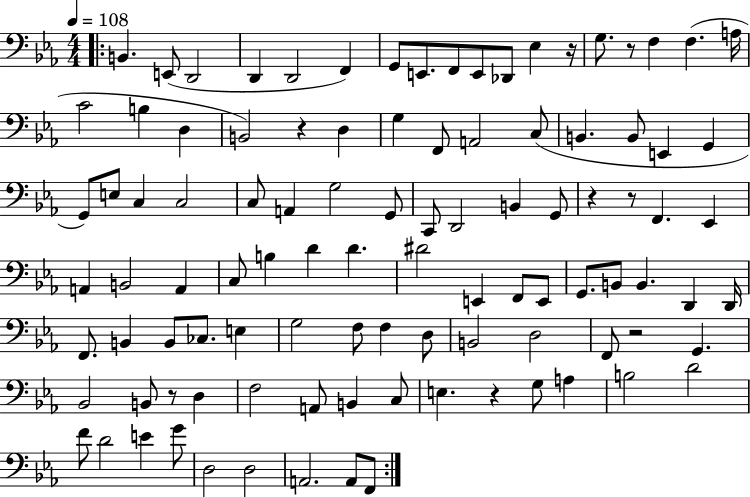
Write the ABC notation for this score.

X:1
T:
M:4/4
L:1/8
Q:1/4=108
K:Eb clef=bass
|: =B,,3 (=E,, D,,4 | D,,2 D,,4 F,,2) | G,, =E,,3/2 F,, =E,, _D,, _E,2 z/2 | G,3/2 z F,2 (F,3 =A,/2 |
C4 =B,2 D,2 | =B,,4) z2 D,2 | G,2 F,, =A,,4 (C, | =B,,3 =B,, =E,,2 G,,2 |
G,,) =E, C,2 C,4 | C, =A,,2 G,4 G,, | C,, D,,4 =B,,2 G,, | z2 z F,,3 E,,2 |
=A,,2 =B,,4 =A,,2 | C, =B,2 D2 D3 | ^D4 =E,,2 F,, =E,, | G,,3/2 =B,, =B,,3 D,,2 D,,/2 |
F,,3/2 =B,,2 =B,, _C,3/2 =E,2 | G,4 F, F,2 D, | =B,,4 D,4 | F,, z4 G,,3 |
B,,4 =B,, z D,2 | F,4 =A,, =B,,2 C, | =E,3 z2 G, =A,2 | =B,4 D4 |
F D4 =E2 G | D,4 D,4 | =A,,6 =A,, F,, :|